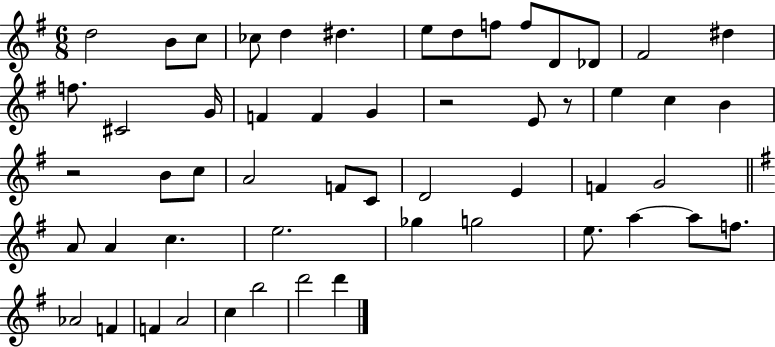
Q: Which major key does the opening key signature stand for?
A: G major